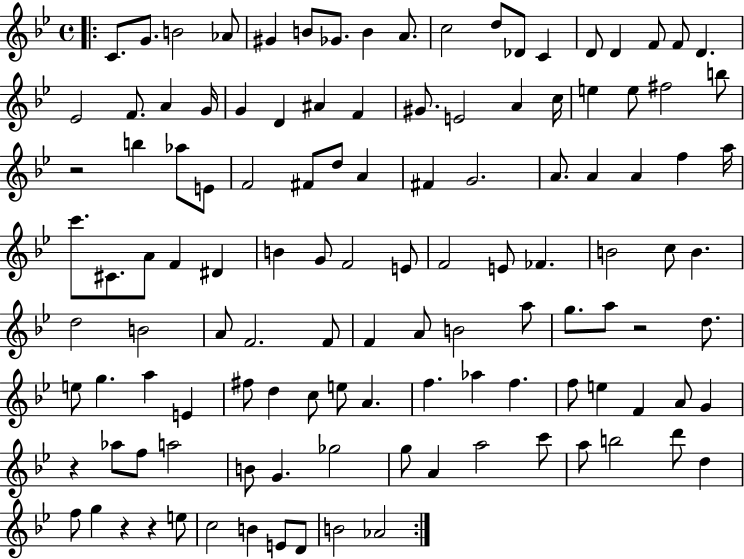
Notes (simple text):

C4/e. G4/e. B4/h Ab4/e G#4/q B4/e Gb4/e. B4/q A4/e. C5/h D5/e Db4/e C4/q D4/e D4/q F4/e F4/e D4/q. Eb4/h F4/e. A4/q G4/s G4/q D4/q A#4/q F4/q G#4/e. E4/h A4/q C5/s E5/q E5/e F#5/h B5/e R/h B5/q Ab5/e E4/e F4/h F#4/e D5/e A4/q F#4/q G4/h. A4/e. A4/q A4/q F5/q A5/s C6/e. C#4/e. A4/e F4/q D#4/q B4/q G4/e F4/h E4/e F4/h E4/e Fb4/q. B4/h C5/e B4/q. D5/h B4/h A4/e F4/h. F4/e F4/q A4/e B4/h A5/e G5/e. A5/e R/h D5/e. E5/e G5/q. A5/q E4/q F#5/e D5/q C5/e E5/e A4/q. F5/q. Ab5/q F5/q. F5/e E5/q F4/q A4/e G4/q R/q Ab5/e F5/e A5/h B4/e G4/q. Gb5/h G5/e A4/q A5/h C6/e A5/e B5/h D6/e D5/q F5/e G5/q R/q R/q E5/e C5/h B4/q E4/e D4/e B4/h Ab4/h